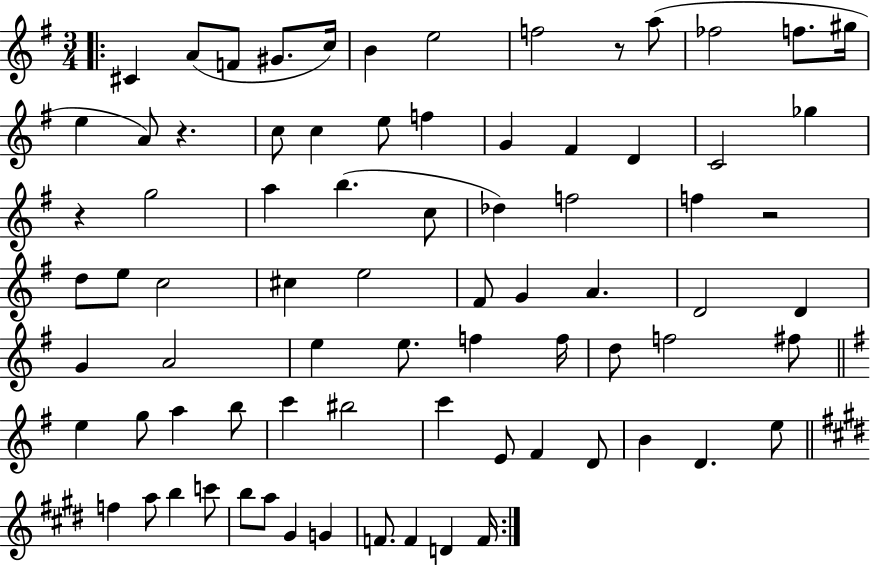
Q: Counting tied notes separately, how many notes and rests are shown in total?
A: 78